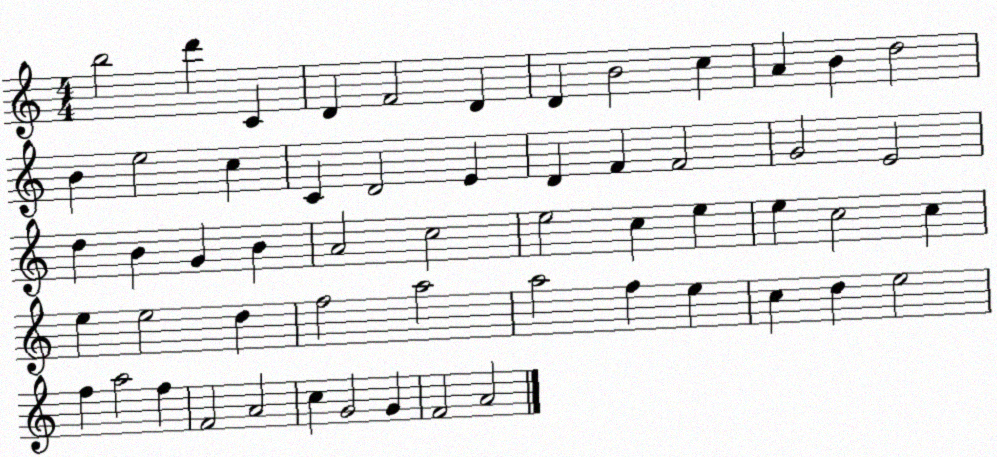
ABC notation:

X:1
T:
M:4/4
L:1/8
K:C
b4 d'2 C2 | D2 F4 D2 | D2 B4 c2 | A2 B2 d4 |
B2 e4 c2 | C2 D4 E2 | D2 F2 F4 | G4 E4 |
d2 B2 G2 B2 | A4 c4 | e4 c2 e2 | e2 c4 c2 |
e2 e4 d2 | f4 a4 | a4 f2 e2 | c2 d2 e4 |
f2 a4 f2 | F4 A4 | c2 G4 G2 | F4 A4 |]